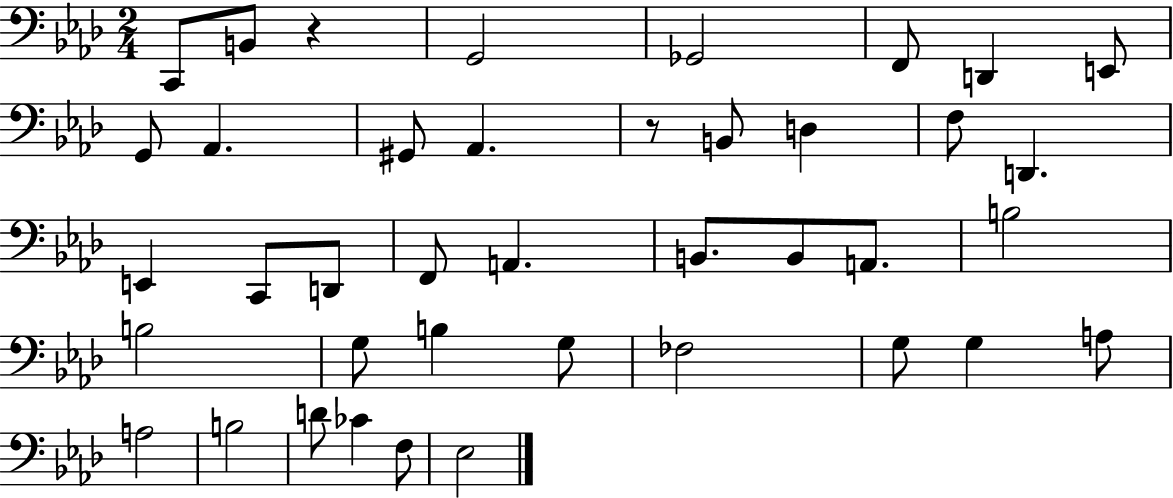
X:1
T:
M:2/4
L:1/8
K:Ab clef=bass
C,, =B,, z2 | G,,4 | _G,,4 | F,, =D,,2 =E,, |
G,, A,,3 | ^G,, A,,3 | z =B,, =D,2 | F, =D,,3 |
=E,,2 C,, =D,, | F,, =A,,3 | =B,,3/2 =B,, =A,,3/2 | =B,4 |
=B,4 | G, =B,2 G, | _F,4 | G, G,2 =A, |
=A,4 | =B,4 | =D _C2 F, | E,4 |]